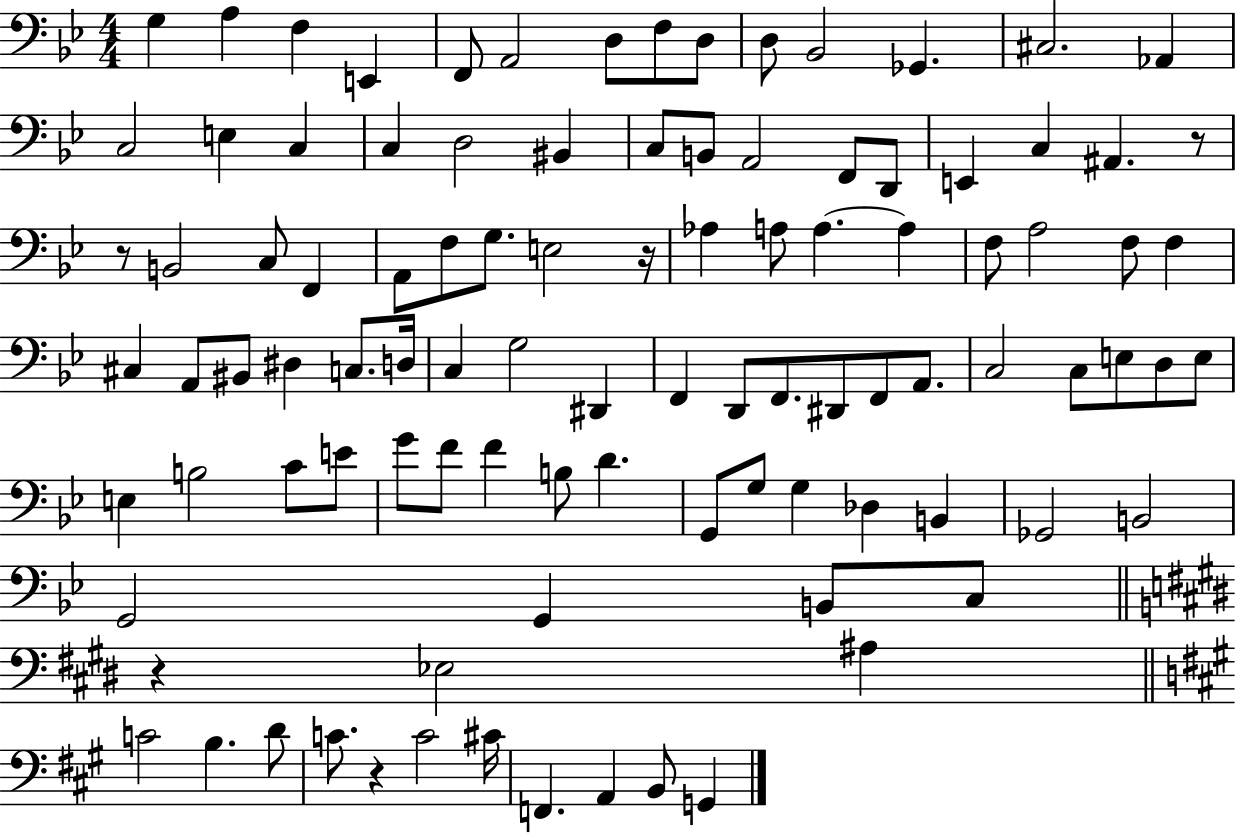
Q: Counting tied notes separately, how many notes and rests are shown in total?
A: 100